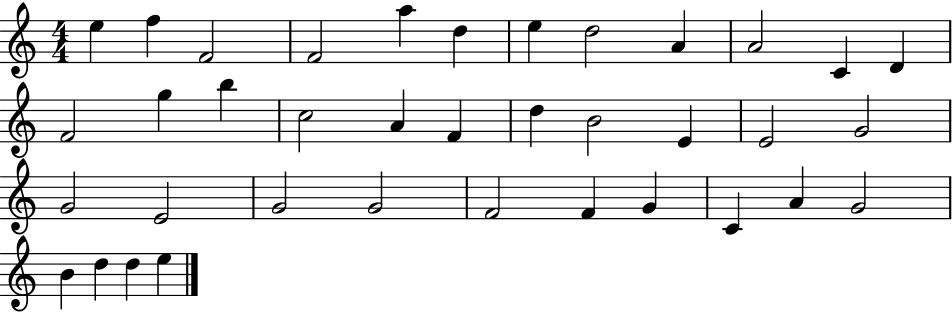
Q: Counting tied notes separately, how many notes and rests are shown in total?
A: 37